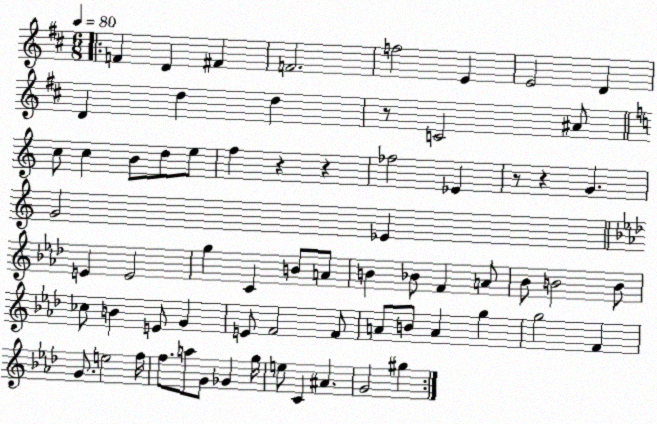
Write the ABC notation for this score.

X:1
T:
M:6/8
L:1/8
Q:1/4=80
K:D
|: =F2 D2 ^F2 | =F6 | =f4 E2 | E4 D2 |
D2 d2 d2 | z =C4 ^A ||
K:Am
c c2 B d e | f2 z2 z2 | _f4 _E2 | z z2 G3 |
G4 _E2 ||
K:Fm
=E2 =E4 | g2 C2 =B =A | =B2 _B F2 =A | B =B4 =B |
_c =B2 =E G2 | =E F4 F | =A =B =A2 g2 | g4 F2 |
G3/2 =e4 f/2 | f3/2 =a G _G2 =g/2 | =e C2 ^A3 | G4 ^g2 :|